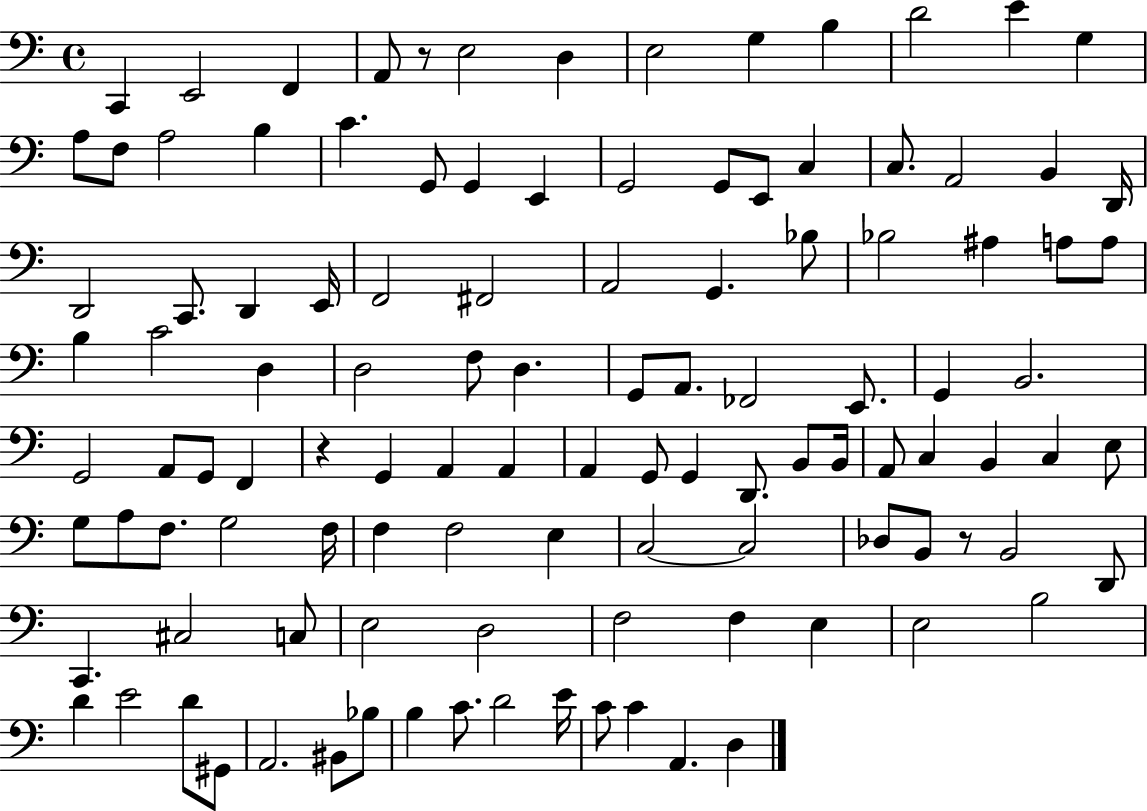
X:1
T:
M:C
L:1/8
K:C clef=bass
C,,2 E,,4 F,,2 | A,, z E,4 D,2 | E,4 G,2 B,2 | D4 E2 G,2 |
A, F, A,4 B,2 | C3 G,, G,,2 E,,2 | G,,4 G,, E,, C,2 | C,3/2 A,,4 B,,2 D,,/2 |
D,,4 C,,3/2 D,,2 E,,/2 | F,,4 ^F,,4 | A,,4 G,,3 _B, | _B,4 ^A,2 =A, =A, |
B,2 C4 D,2 | D,4 F, D,3 | G,, A,,3/2 _F,,4 E,,3/2 | G,,2 B,,6 |
G,,4 A,, G,, F,,2 | z2 G,,2 A,,2 A,,2 | A,,2 G,, G,,2 D,,3/2 B,, B,,/2 | A,, C,2 B,,2 C,2 E, |
G, A, F,3/2 G,4 F,/2 | F,2 F,4 E,2 | C,4- C,4 | _D, B,, z B,,4 =D,, |
C,,3 ^C,4 =C, | E,4 D,4 | F,4 F,2 E,2 | E,4 B,4 |
D2 E4 D ^G,, | A,,6 ^B,, _B, | B,2 C3/2 D4 E/2 | C C2 A,,3 D,2 |]